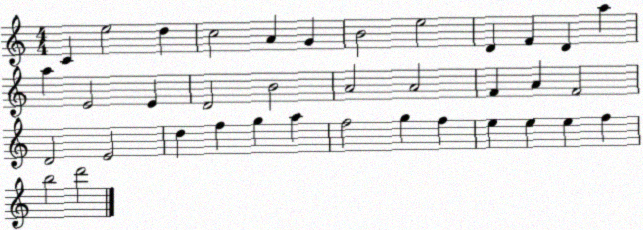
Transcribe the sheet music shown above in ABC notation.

X:1
T:
M:4/4
L:1/8
K:C
C2 e4 d2 | c4 A2 G2 | B4 e4 | D2 F2 D2 a2 |
a2 E4 E2 | D4 B4 | A4 A4 | F2 A2 F4 |
D4 E4 | d2 f2 g2 a2 | f4 g2 f2 | e2 e2 e2 f2 |
b4 d'4 |]